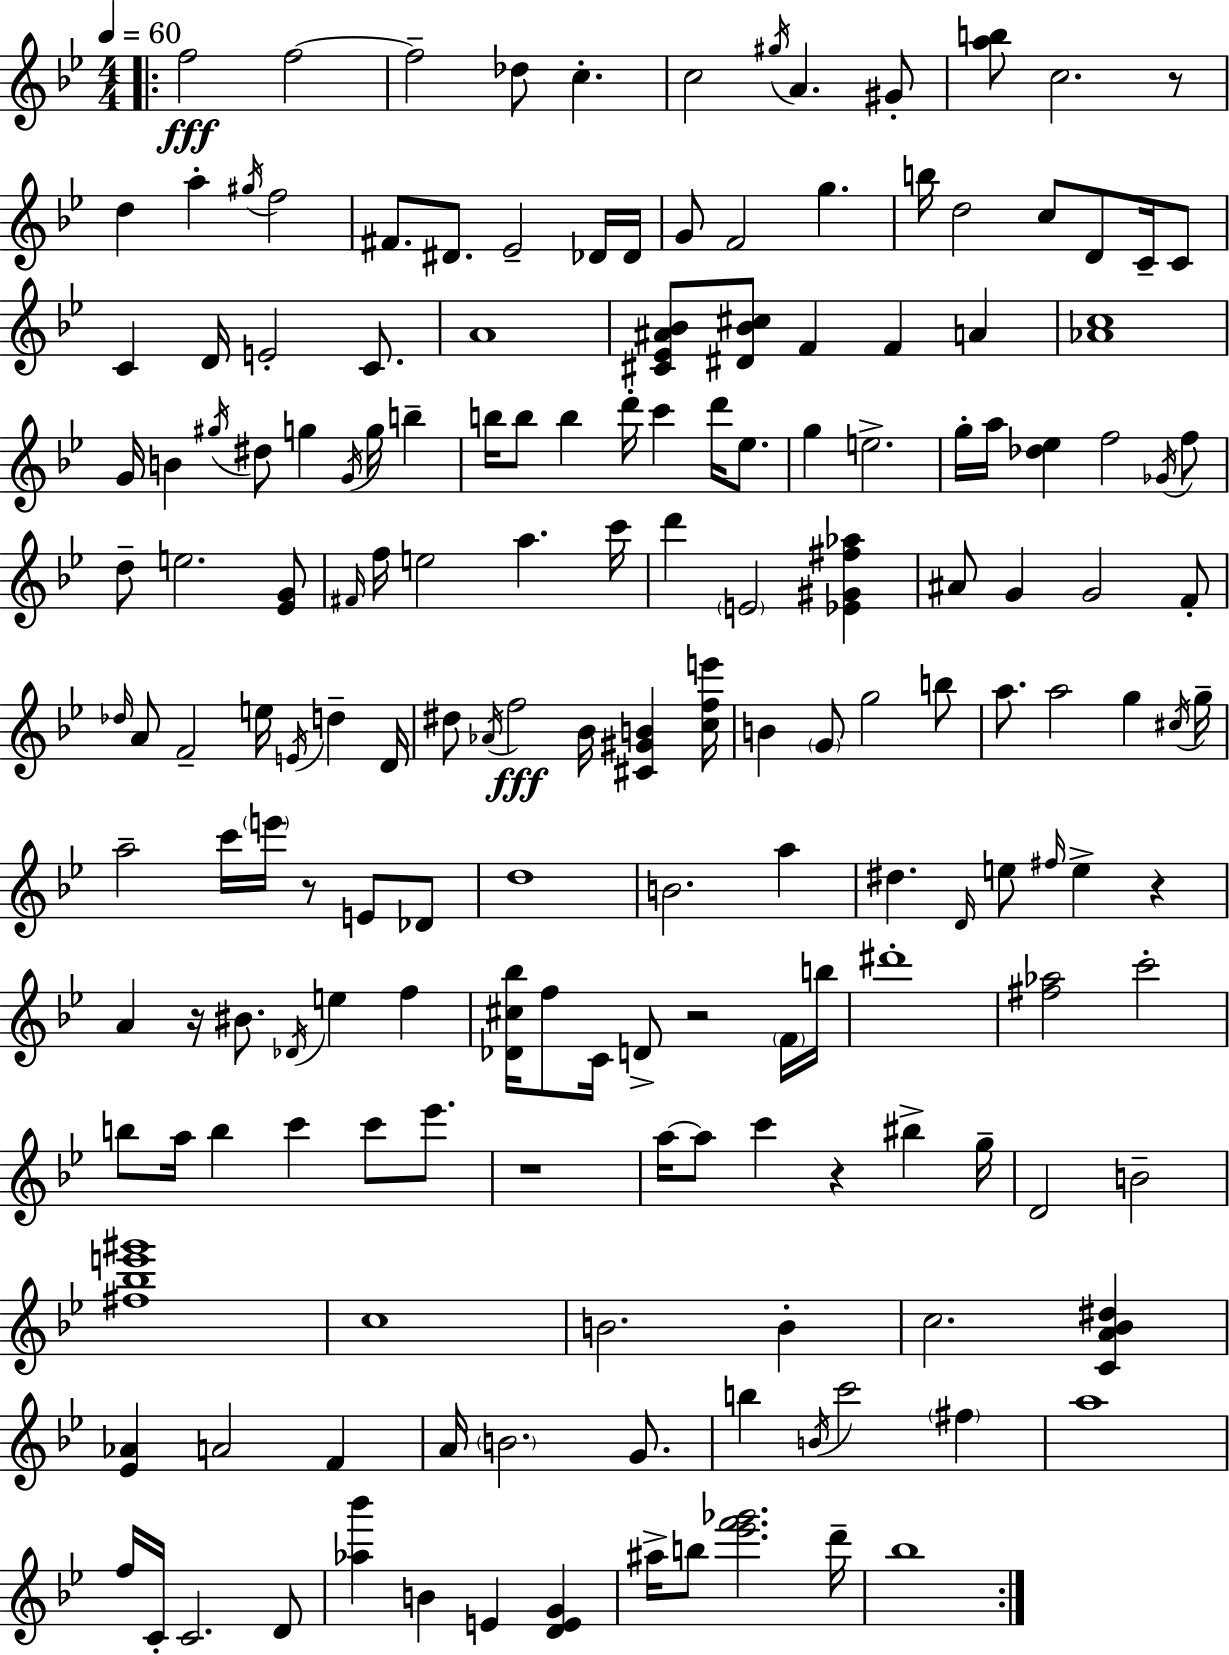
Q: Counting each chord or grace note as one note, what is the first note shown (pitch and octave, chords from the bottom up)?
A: F5